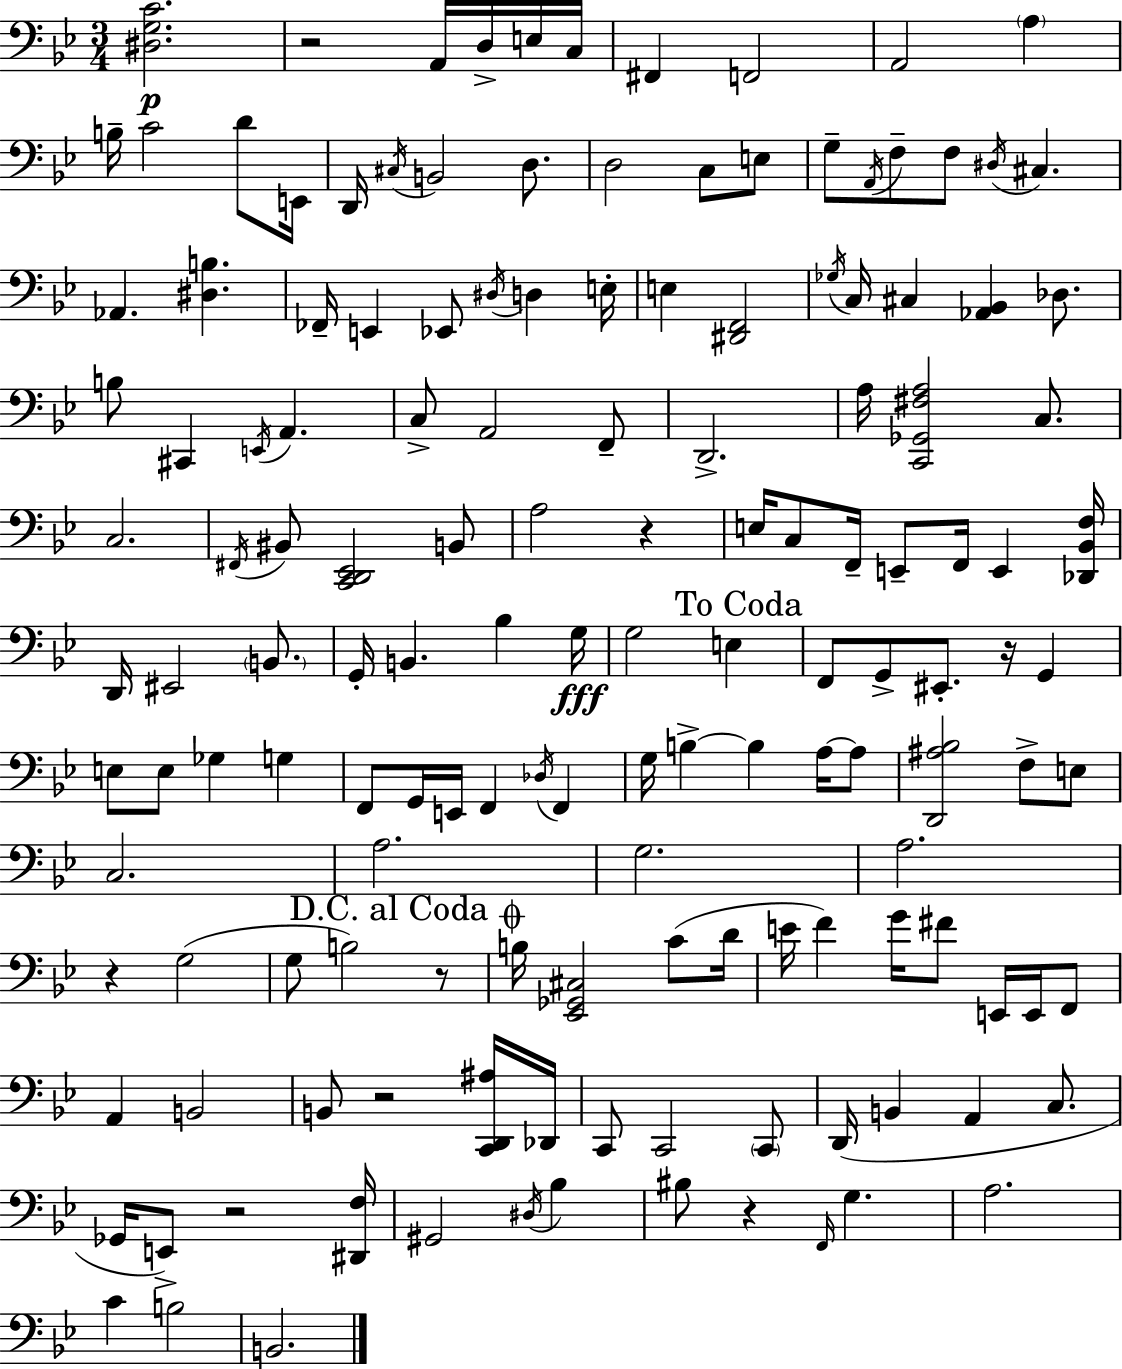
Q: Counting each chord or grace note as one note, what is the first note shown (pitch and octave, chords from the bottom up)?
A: [D#3,G3,C4]